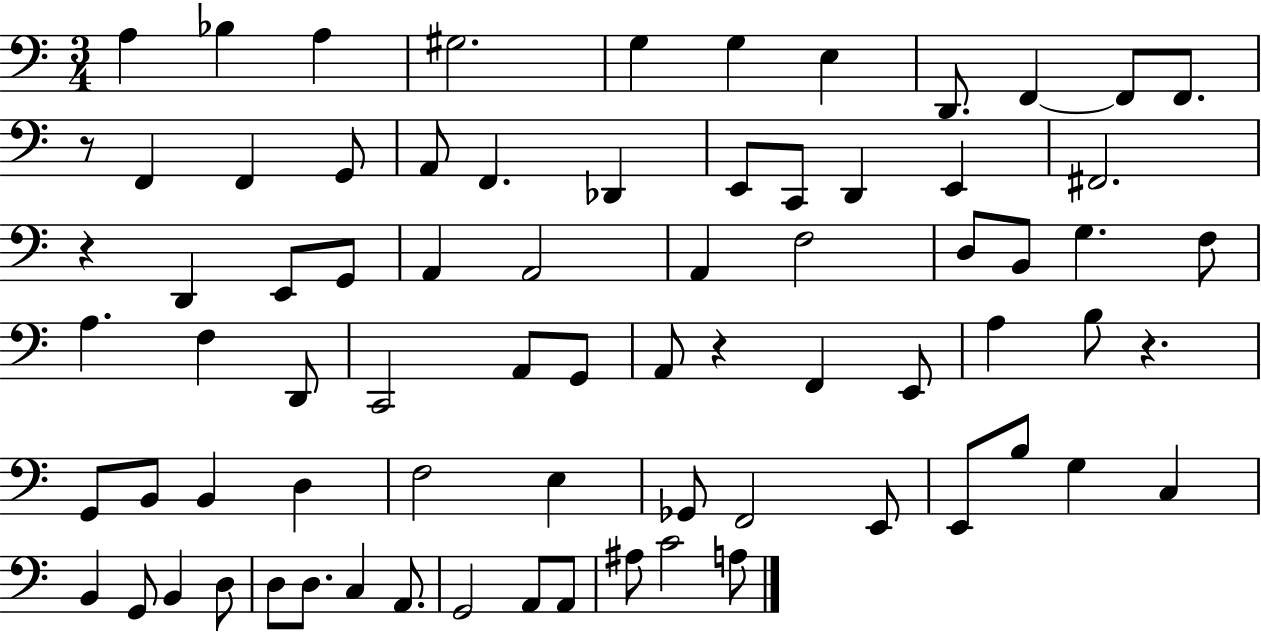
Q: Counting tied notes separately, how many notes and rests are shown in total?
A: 75